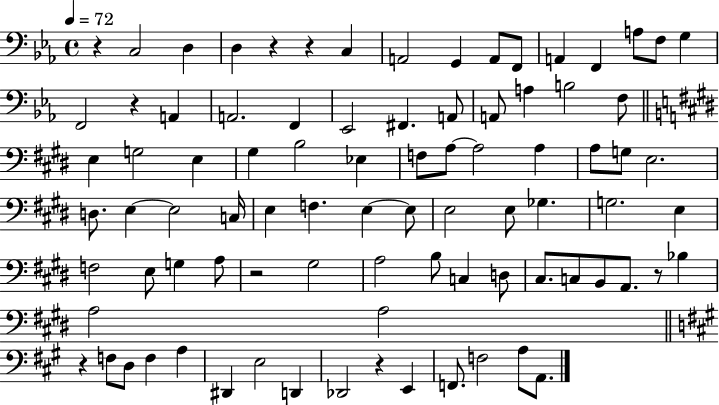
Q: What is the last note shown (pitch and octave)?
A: A2